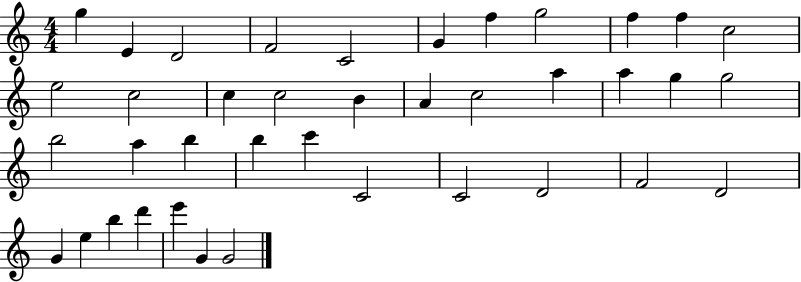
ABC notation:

X:1
T:
M:4/4
L:1/8
K:C
g2 E2 D4 | F4 C4 | G2 f2 g4 | f2 f2 c4 |
e4 c4 | c2 c4 B2 | A2 c4 a2 | a2 g2 g4 |
b4 a2 b2 | b2 c'2 C4 | C4 D4 | F4 D4 |
G2 e2 b2 d'2 | e'2 G2 G4 |]